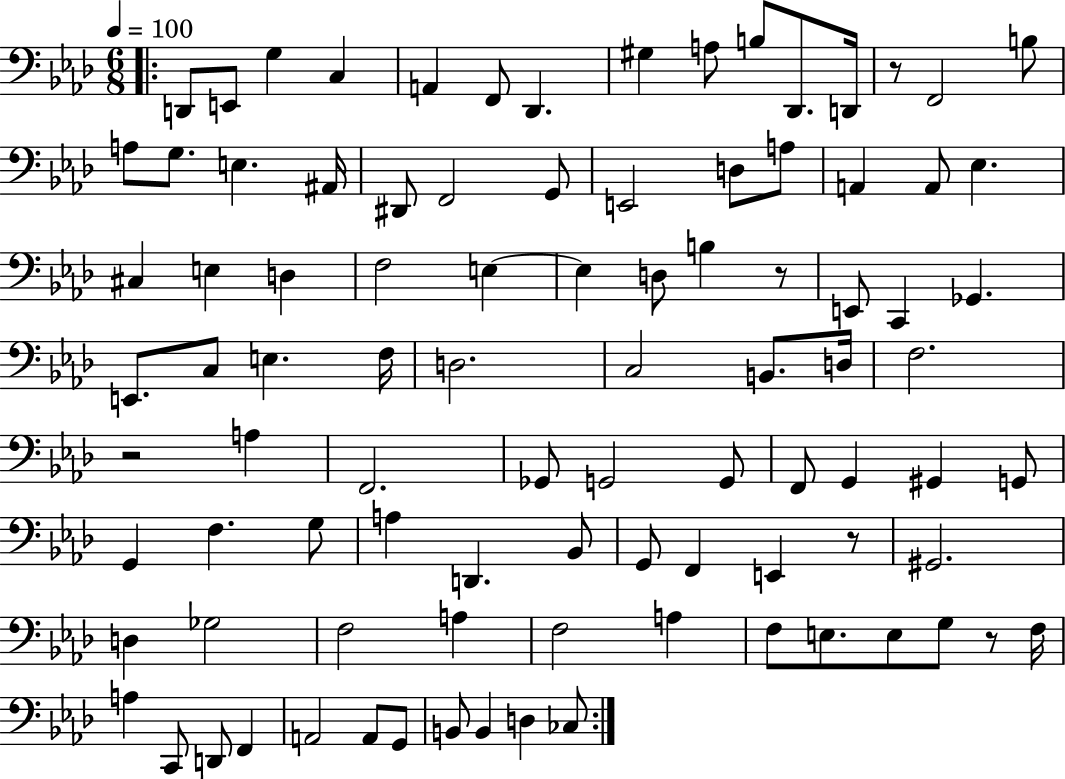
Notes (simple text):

D2/e E2/e G3/q C3/q A2/q F2/e Db2/q. G#3/q A3/e B3/e Db2/e. D2/s R/e F2/h B3/e A3/e G3/e. E3/q. A#2/s D#2/e F2/h G2/e E2/h D3/e A3/e A2/q A2/e Eb3/q. C#3/q E3/q D3/q F3/h E3/q E3/q D3/e B3/q R/e E2/e C2/q Gb2/q. E2/e. C3/e E3/q. F3/s D3/h. C3/h B2/e. D3/s F3/h. R/h A3/q F2/h. Gb2/e G2/h G2/e F2/e G2/q G#2/q G2/e G2/q F3/q. G3/e A3/q D2/q. Bb2/e G2/e F2/q E2/q R/e G#2/h. D3/q Gb3/h F3/h A3/q F3/h A3/q F3/e E3/e. E3/e G3/e R/e F3/s A3/q C2/e D2/e F2/q A2/h A2/e G2/e B2/e B2/q D3/q Cb3/e